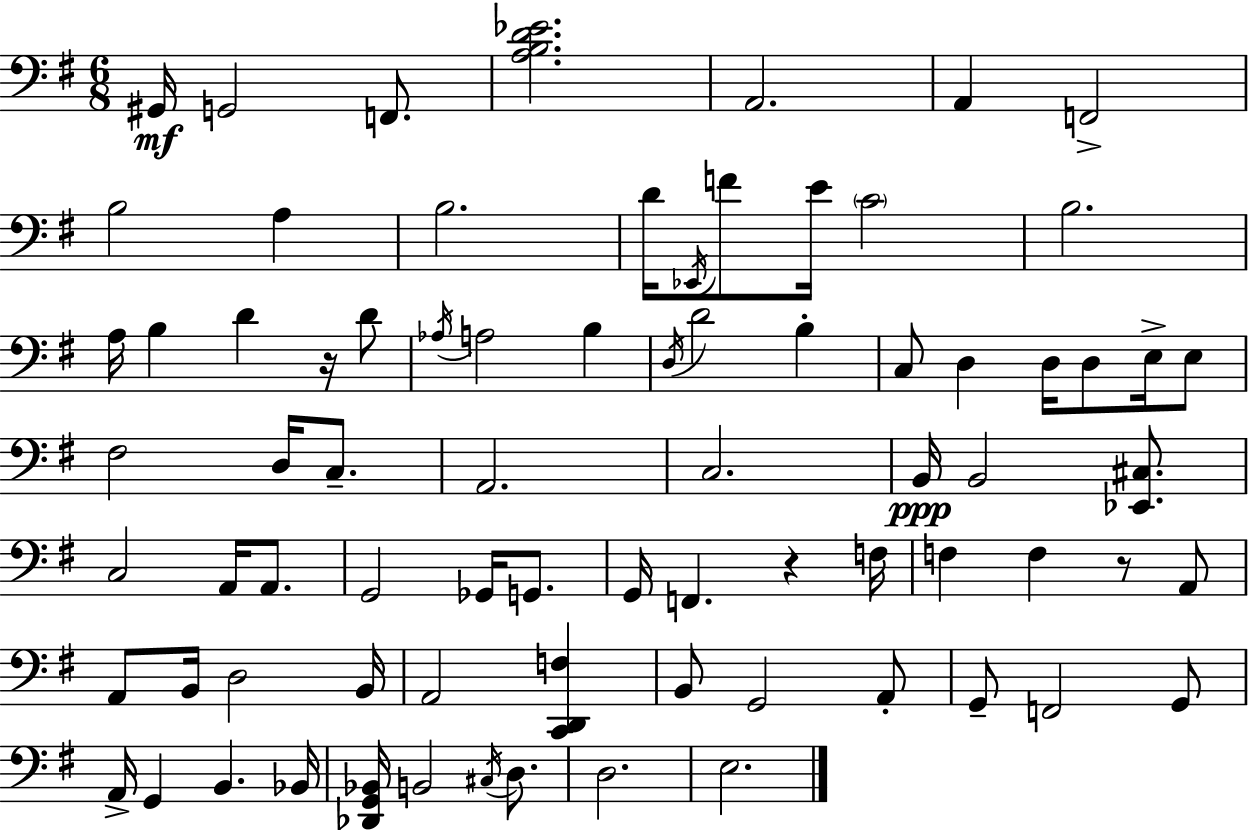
{
  \clef bass
  \numericTimeSignature
  \time 6/8
  \key e \minor
  gis,16\mf g,2 f,8. | <a b d' ees'>2. | a,2. | a,4 f,2-> | \break b2 a4 | b2. | d'16 \acciaccatura { ees,16 } f'8 e'16 \parenthesize c'2 | b2. | \break a16 b4 d'4 r16 d'8 | \acciaccatura { aes16 } a2 b4 | \acciaccatura { d16 } d'2 b4-. | c8 d4 d16 d8 e16-> e8 | \break fis2 d16 c8.-- | a,2. | c2. | b,16\ppp b,2 <ees, cis>8. | \break c2 a,16 a,8. | g,2 ges,16 g,8. | g,16 f,4. r4 f16 | f4 f4 r8 a,8 | \break a,8 b,16 d2 b,16 | a,2 <c, d, f>4 | b,8 g,2 a,8-. | g,8-- f,2 g,8 | \break a,16-> g,4 b,4. bes,16 | <des, g, bes,>16 b,2 \acciaccatura { cis16 } d8. | d2. | e2. | \break \bar "|."
}